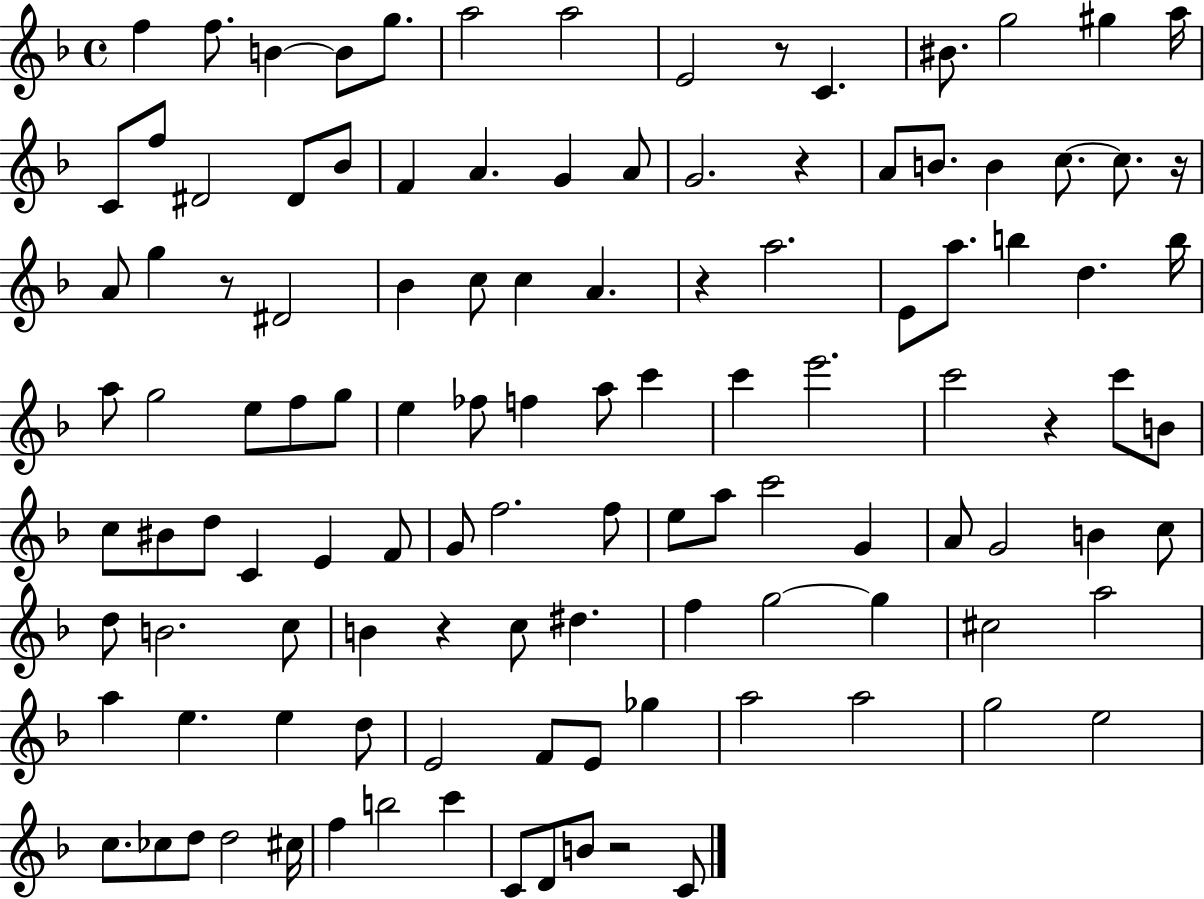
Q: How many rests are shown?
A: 8